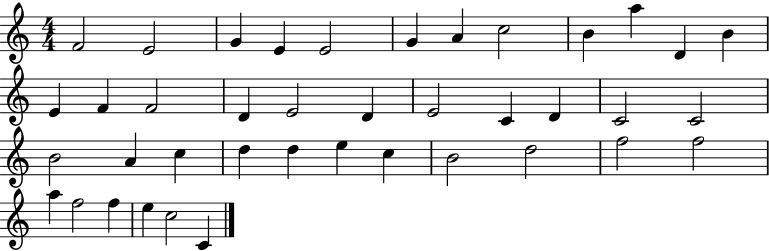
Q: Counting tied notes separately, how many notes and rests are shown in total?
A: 40